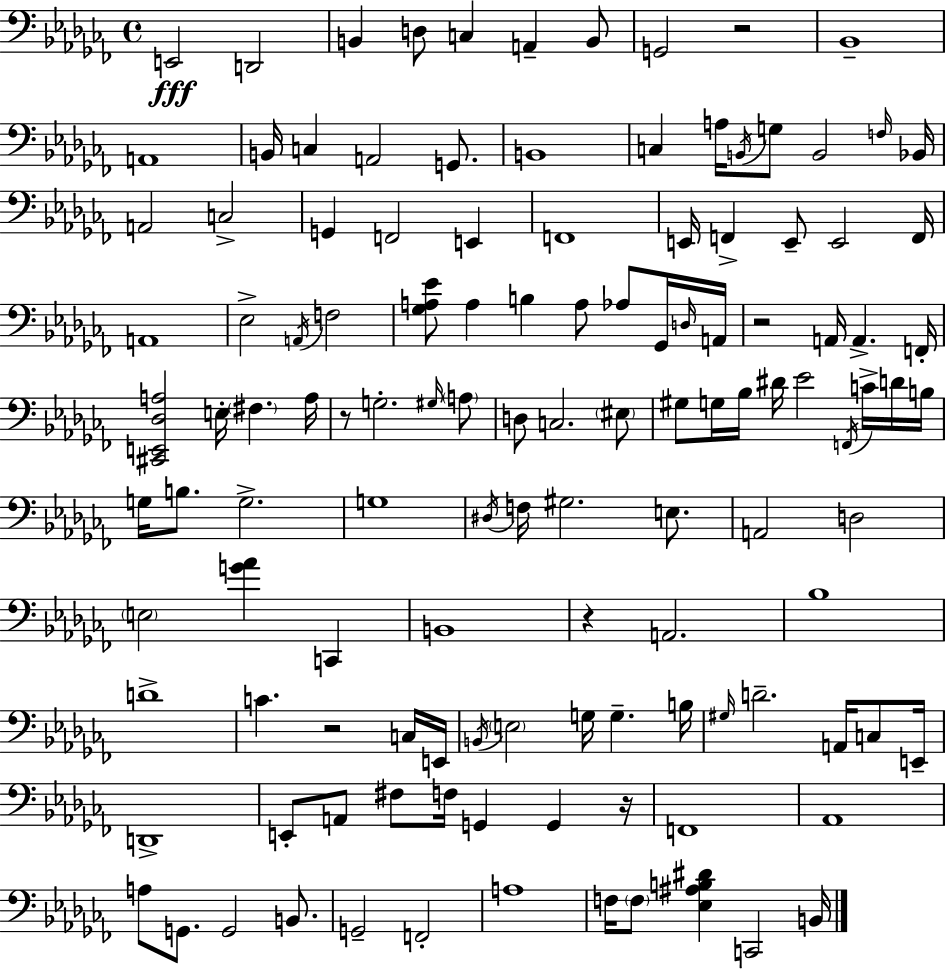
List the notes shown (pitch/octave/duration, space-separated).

E2/h D2/h B2/q D3/e C3/q A2/q B2/e G2/h R/h Bb2/w A2/w B2/s C3/q A2/h G2/e. B2/w C3/q A3/s {B2/s} G3/e B2/h {F3/s} Bb2/s A2/h C3/h G2/q F2/h E2/q F2/w E2/s F2/q E2/e E2/h F2/s A2/w Eb3/h {A2/s} F3/h [Gb3,A3,Eb4]/e A3/q B3/q A3/e Ab3/e Gb2/s {D3/s} A2/s R/h A2/s A2/q. F2/s [C#2,E2,Db3,A3]/h E3/s F#3/q. A3/s R/e G3/h. {G#3/s} A3/e D3/e C3/h. E#3/e G#3/e G3/s Bb3/s D#4/s Eb4/h {F2/s} C4/s D4/s B3/s G3/s B3/e. G3/h. G3/w {D#3/s} F3/s G#3/h. E3/e. A2/h D3/h E3/h [G4,Ab4]/q C2/q B2/w R/q A2/h. Bb3/w D4/w C4/q. R/h C3/s E2/s {B2/s} E3/h G3/s G3/q. B3/s {G#3/s} D4/h. A2/s C3/e E2/s D2/w E2/e A2/e F#3/e F3/s G2/q G2/q R/s F2/w Ab2/w A3/e G2/e. G2/h B2/e. G2/h F2/h A3/w F3/s F3/e [Eb3,A#3,B3,D#4]/q C2/h B2/s